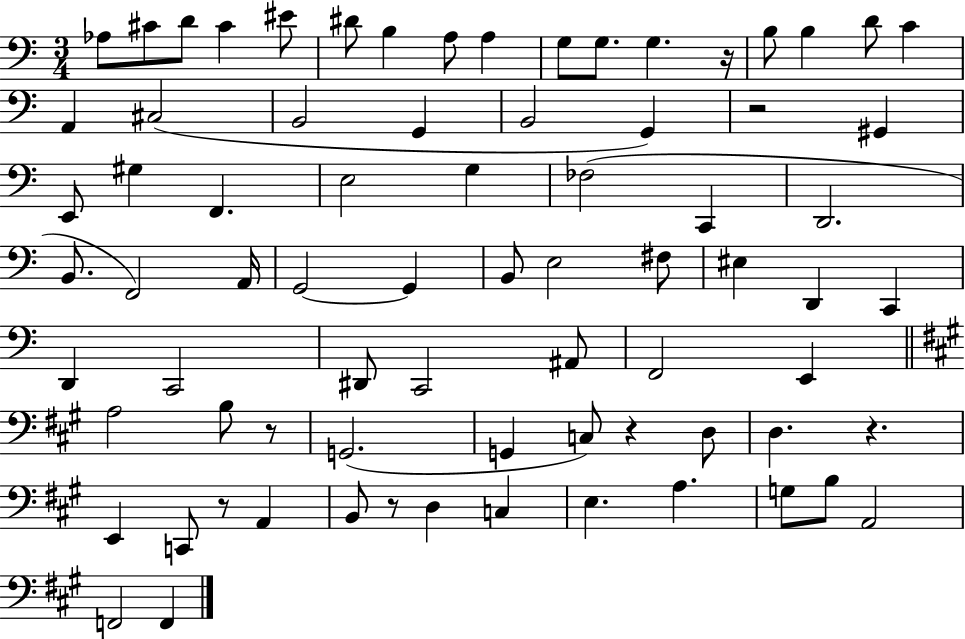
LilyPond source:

{
  \clef bass
  \numericTimeSignature
  \time 3/4
  \key c \major
  aes8 cis'8 d'8 cis'4 eis'8 | dis'8 b4 a8 a4 | g8 g8. g4. r16 | b8 b4 d'8 c'4 | \break a,4 cis2( | b,2 g,4 | b,2 g,4) | r2 gis,4 | \break e,8 gis4 f,4. | e2 g4 | fes2( c,4 | d,2. | \break b,8. f,2) a,16 | g,2~ g,4 | b,8 e2 fis8 | eis4 d,4 c,4 | \break d,4 c,2 | dis,8 c,2 ais,8 | f,2 e,4 | \bar "||" \break \key a \major a2 b8 r8 | g,2.( | g,4 c8) r4 d8 | d4. r4. | \break e,4 c,8 r8 a,4 | b,8 r8 d4 c4 | e4. a4. | g8 b8 a,2 | \break f,2 f,4 | \bar "|."
}